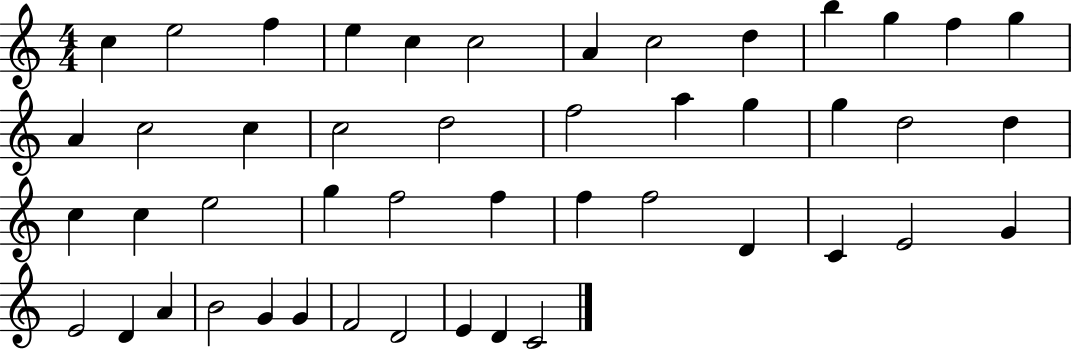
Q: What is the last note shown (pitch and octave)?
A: C4